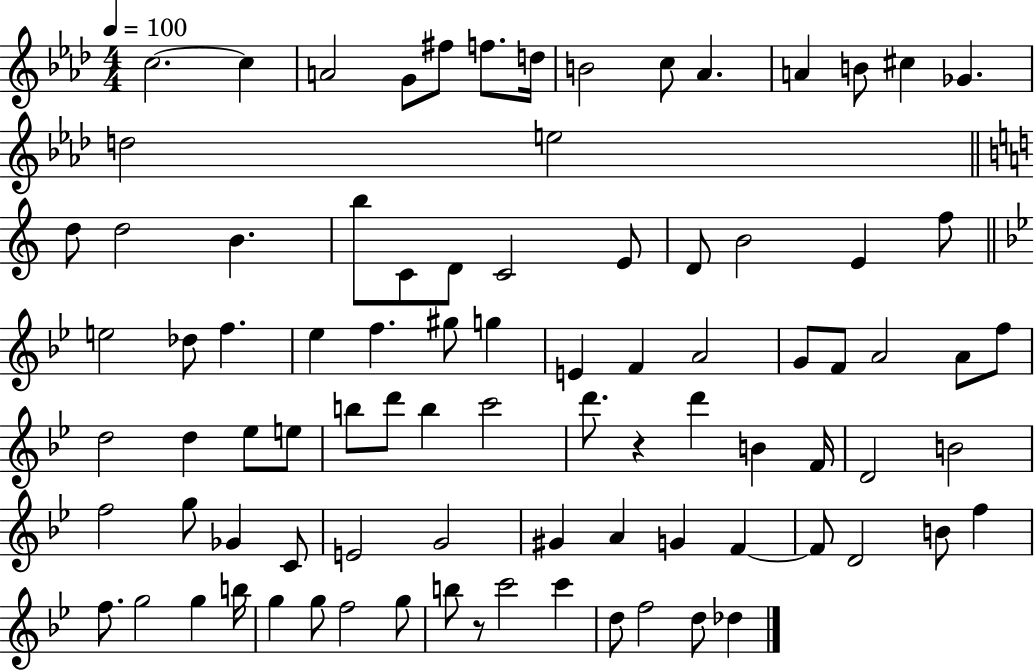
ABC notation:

X:1
T:
M:4/4
L:1/8
Q:1/4=100
K:Ab
c6- c2 | =A4 G ^f =f3/2 =d/2 | =B4 c A3 | =A2 =B ^c2 _G3 |
=d4 =e4 ||
K:Am
d d4 B3 | b C D C4 E | D B4 E2 f ||
K:Bb
=e4 _d f3 | e2 f3 ^g =g2 | =E2 F2 A4 | G F A4 A f |
d4 d2 e =e | =b d' =b2 c'4 | d'3/2 z2 d'2 =B2 F/2 | D4 =B4 |
f4 g _G2 C | =E4 G4 | ^G2 A2 =G2 F2- | F D4 =B f2 |
f3/2 g4 g2 =b/2 | g2 g f4 g | =b z c'4 c'2 | d f4 d _d2 |]